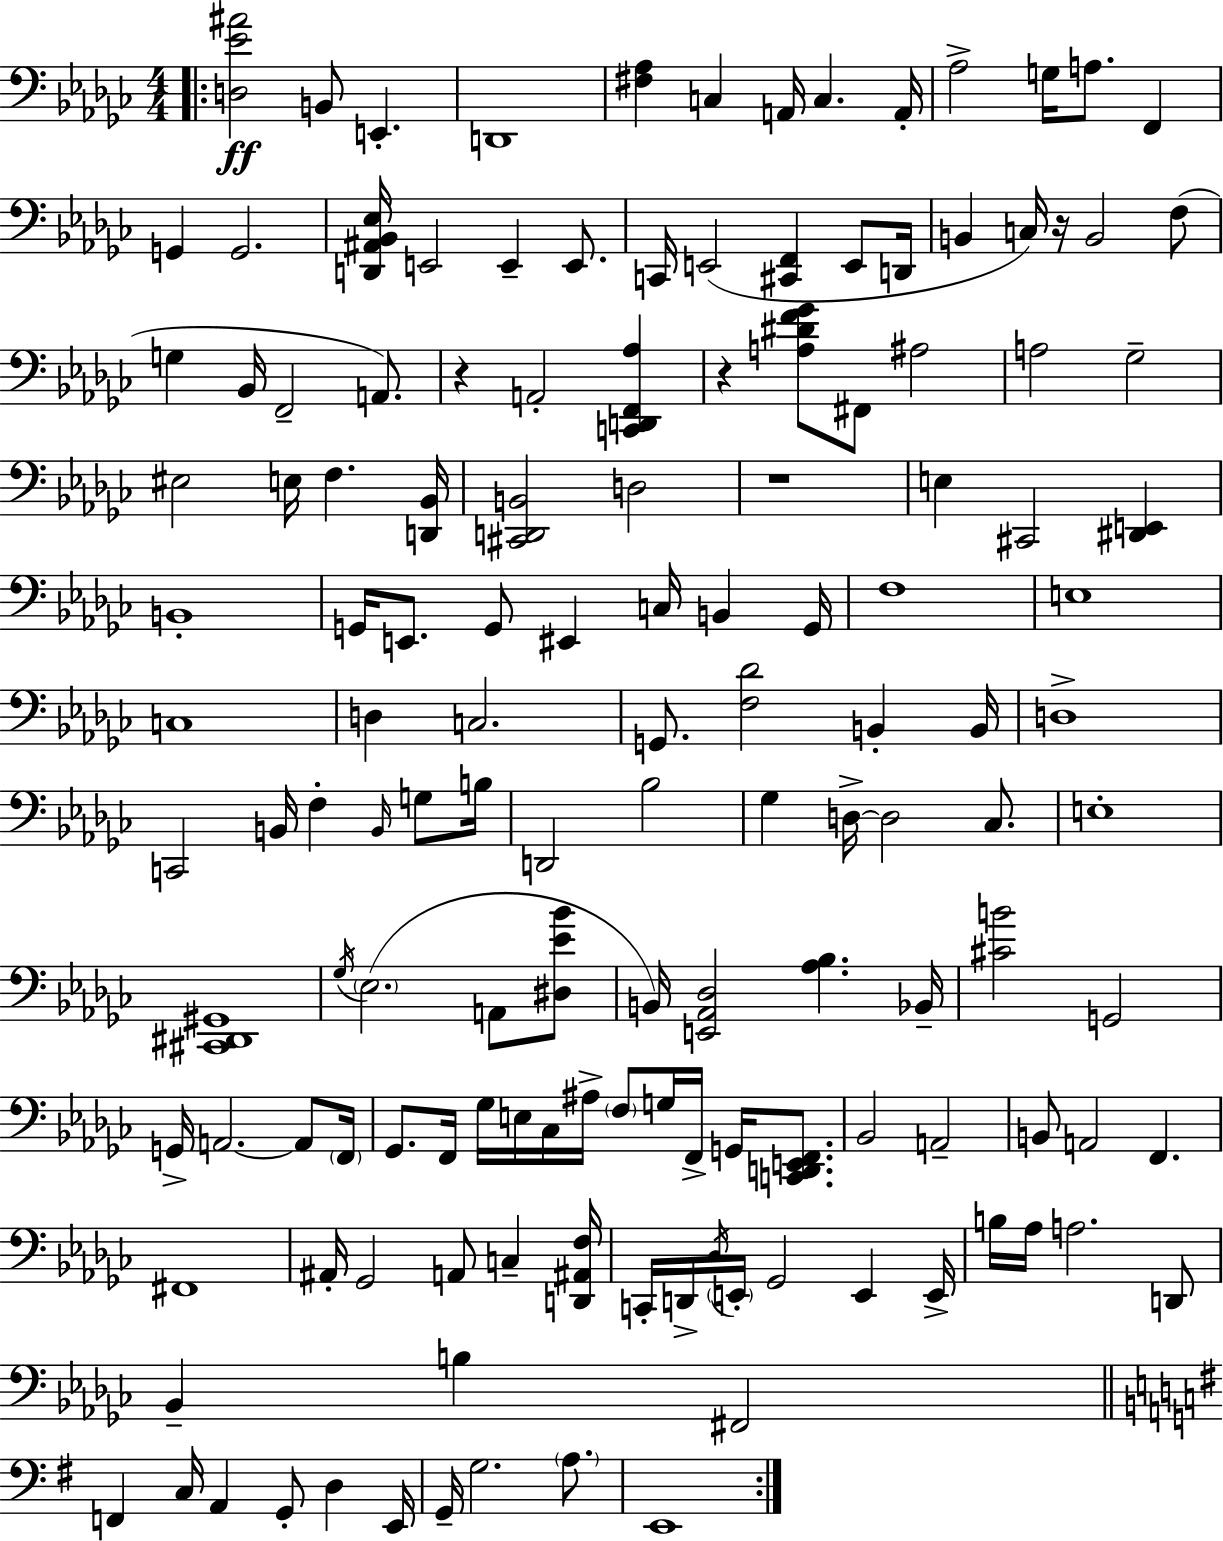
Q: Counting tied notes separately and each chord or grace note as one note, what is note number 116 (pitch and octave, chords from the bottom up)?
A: [D2,A#2,F3]